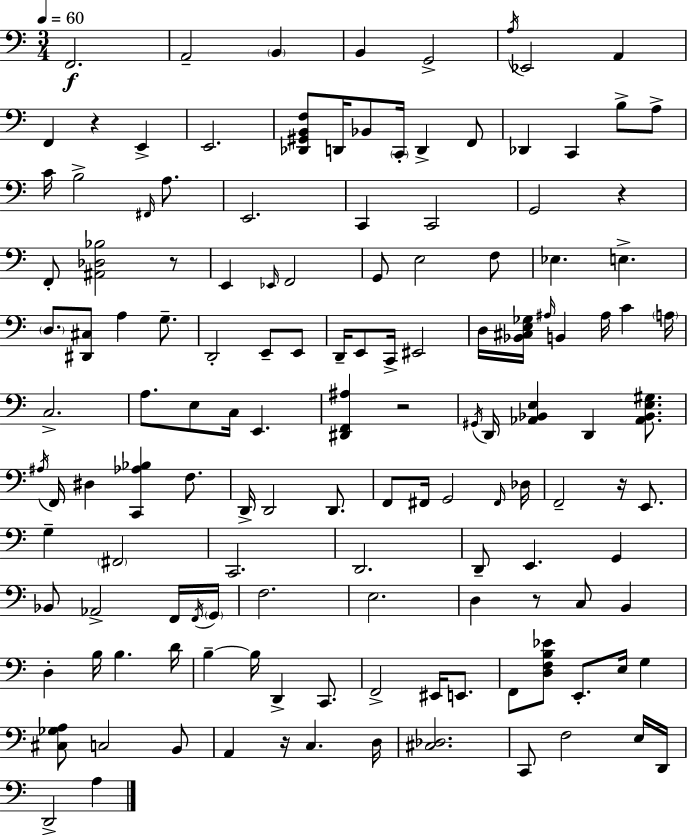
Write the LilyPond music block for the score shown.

{
  \clef bass
  \numericTimeSignature
  \time 3/4
  \key a \minor
  \tempo 4 = 60
  f,2.\f | a,2-- \parenthesize b,4 | b,4 g,2-> | \acciaccatura { a16 } ees,2 a,4 | \break f,4 r4 e,4-> | e,2. | <des, gis, b, f>8 d,16 bes,8 \parenthesize c,16-. d,4-> f,8 | des,4 c,4 b8-> a8-> | \break c'16 b2-> \grace { fis,16 } a8. | e,2. | c,4 c,2 | g,2 r4 | \break f,8-. <ais, des bes>2 r8 | e,4 \grace { ees,16 } f,2 | g,8 e2 f8 | ees4. e4.-> | \break \parenthesize d8. <dis, cis>8 a4 g8.-- | d,2-. e,8-- e,8 | d,16-- e,8 c,16-> eis,2 | d16 <bes, cis e ges>16 \grace { ais16 } b,4 ais16 c'4 \parenthesize a16 | \break c2.-> | a8. e8 c16 e,4. | <dis, f, ais>4 r2 | \acciaccatura { gis,16 } d,16 <aes, bes, e>4 d,4 <aes, bes, e gis>8. | \break \acciaccatura { ais16 } f,16 dis4 <c, aes bes>4 f8. | d,16-> d,2 d,8. | f,8 fis,16 g,2 \grace { fis,16 } des16 | f,2-- r16 e,8. | \break g4-- \parenthesize fis,2 | c,2. | d,2. | d,8-- e,4. g,4 | \break bes,8 aes,2-> f,16 \acciaccatura { f,16 } \parenthesize g,16 | f2. | e2. | d4 r8 c8 b,4 | \break d4-. b16 b4. d'16 | b4--~ b16 d,4-> c,8. | f,2-> eis,16 e,8. | f,8 <d f b ees'>8 e,8.-. e16 g4 | \break <cis ges a>8 c2 b,8 | a,4 r16 c4. d16 | <cis des>2. | c,8 f2 e16 d,16 | \break d,2-> a4 | \bar "|."
}